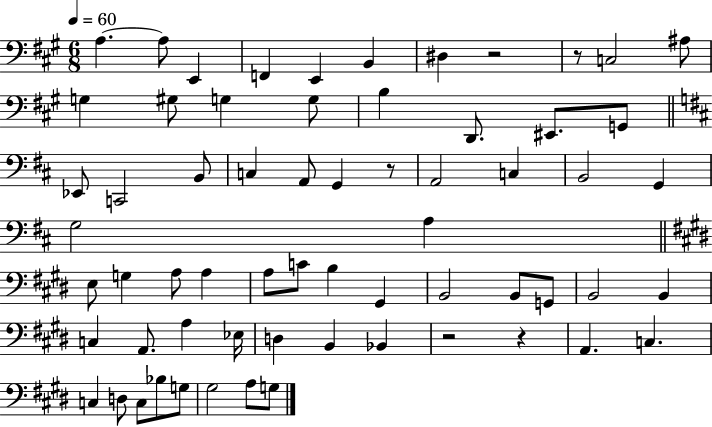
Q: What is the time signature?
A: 6/8